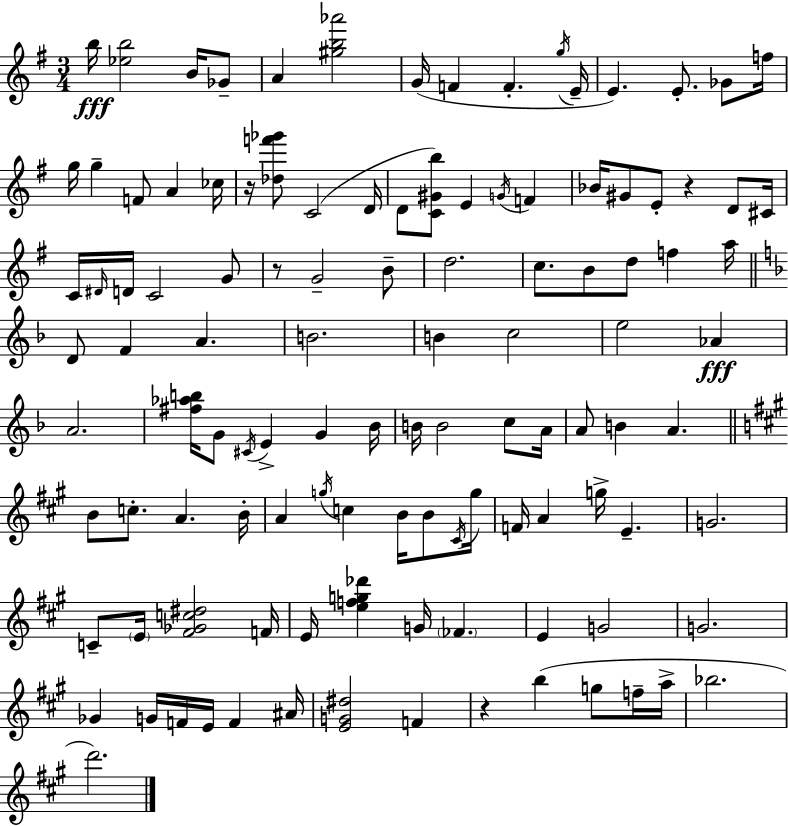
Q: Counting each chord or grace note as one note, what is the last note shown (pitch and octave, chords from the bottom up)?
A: D6